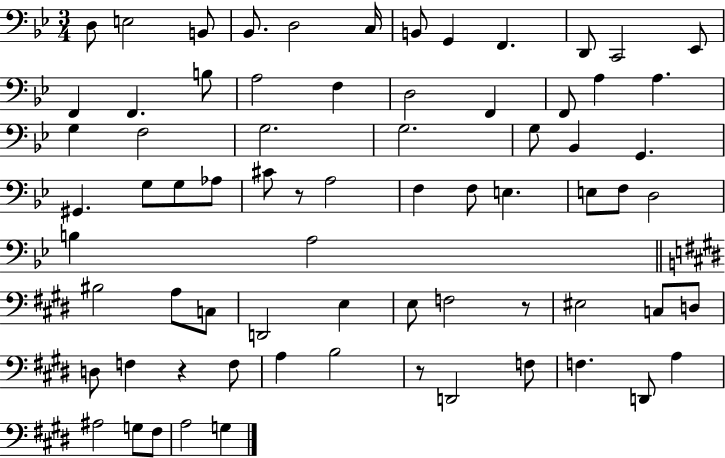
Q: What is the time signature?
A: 3/4